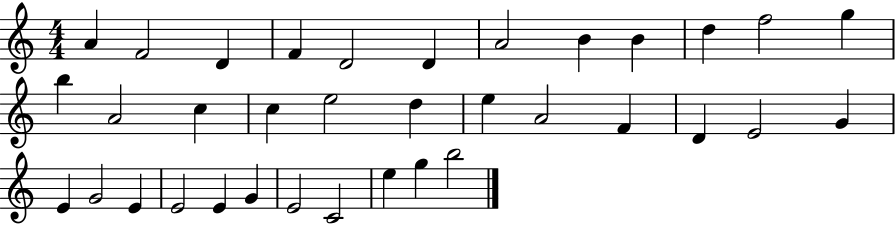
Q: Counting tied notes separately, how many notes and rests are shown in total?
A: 35